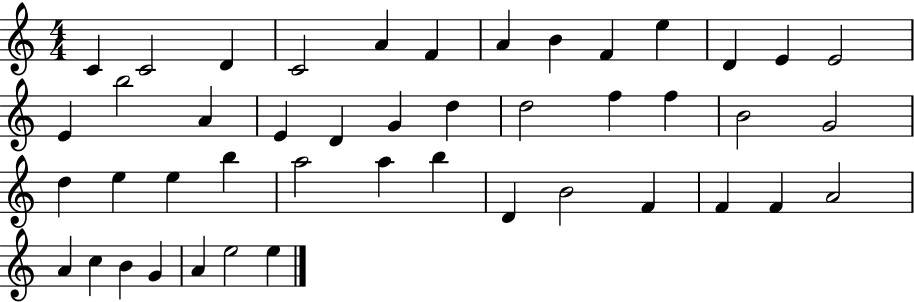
C4/q C4/h D4/q C4/h A4/q F4/q A4/q B4/q F4/q E5/q D4/q E4/q E4/h E4/q B5/h A4/q E4/q D4/q G4/q D5/q D5/h F5/q F5/q B4/h G4/h D5/q E5/q E5/q B5/q A5/h A5/q B5/q D4/q B4/h F4/q F4/q F4/q A4/h A4/q C5/q B4/q G4/q A4/q E5/h E5/q